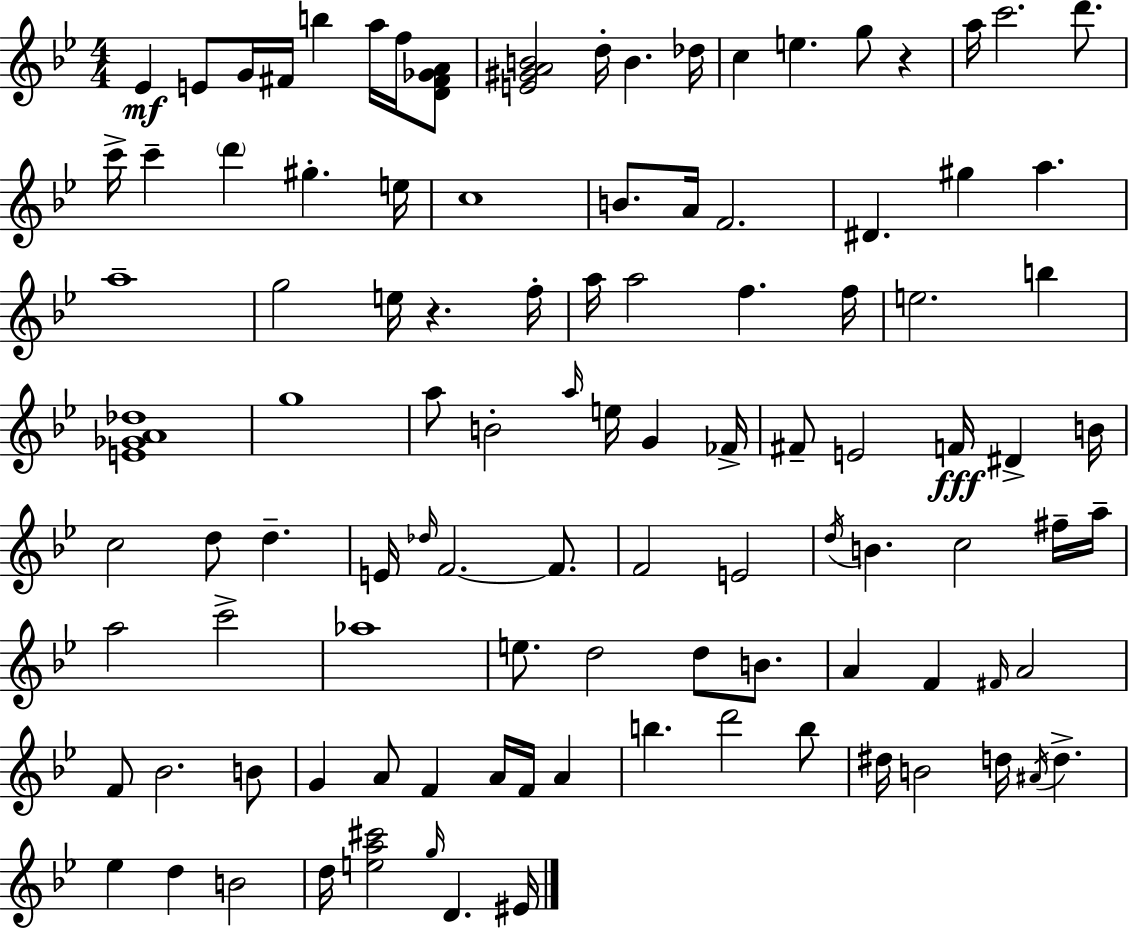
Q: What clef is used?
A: treble